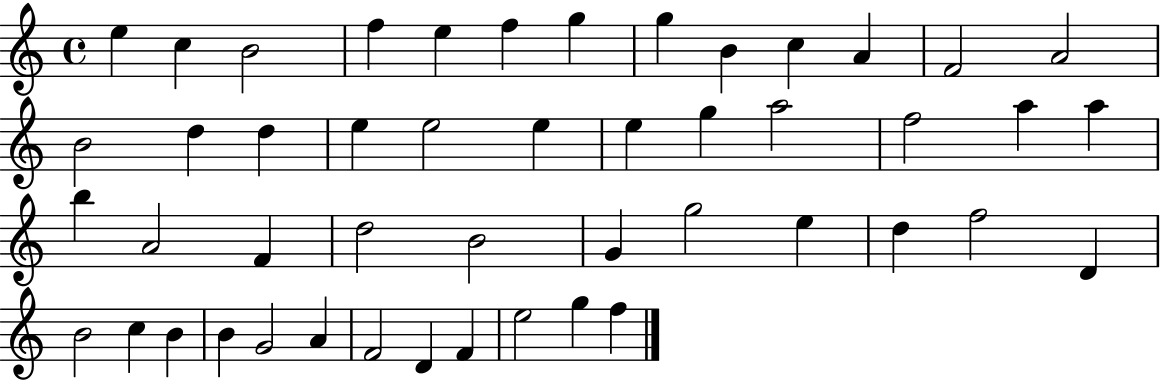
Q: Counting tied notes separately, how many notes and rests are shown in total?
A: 48